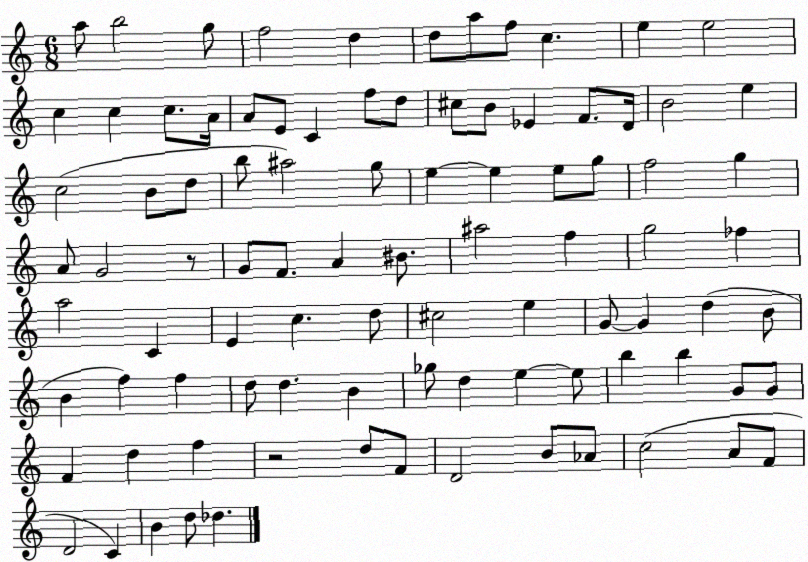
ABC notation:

X:1
T:
M:6/8
L:1/8
K:C
a b4 g | f4 d2 | d a f c3 | e2 e4 |
c2 c2 c3/2 A/2 | A E C2 f d | ^c B _E2 F3/2 D/2 | B4 e2 |
(c4 B d | b ^a4) g | e2- e2 e g | f4 g2 |
A G4 z | G F3/2 A2 ^B3/2 | ^a4 f2 | g4 _f2 |
a4 C2 | E2 c3 d | ^c4 e2 | G- G2 (d2 B |
B2 f2) f2 | d d3 B2 | _g d2 e2- e | b2 b2 G G |
F2 d2 f2 | z4 d F | D4 B _A | (c4 A F |
D4 C2) | B2 d _d3 |]